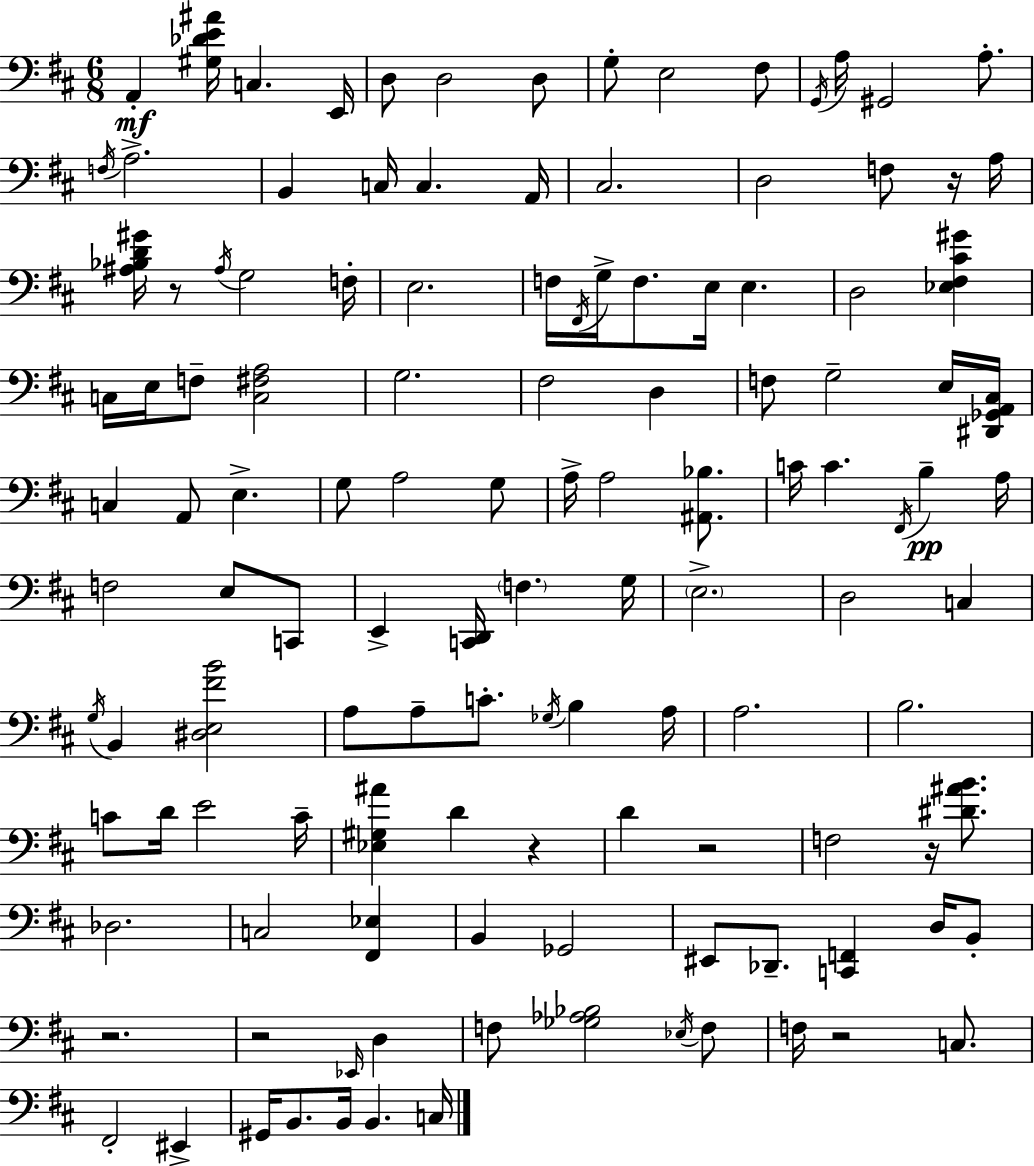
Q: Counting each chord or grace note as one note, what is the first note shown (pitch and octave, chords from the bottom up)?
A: A2